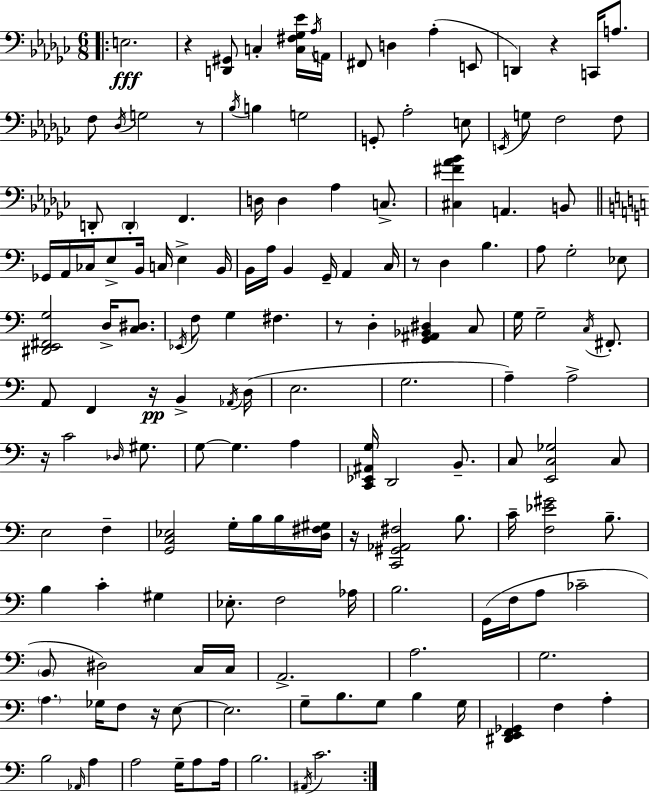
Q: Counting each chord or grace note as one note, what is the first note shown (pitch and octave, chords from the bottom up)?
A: E3